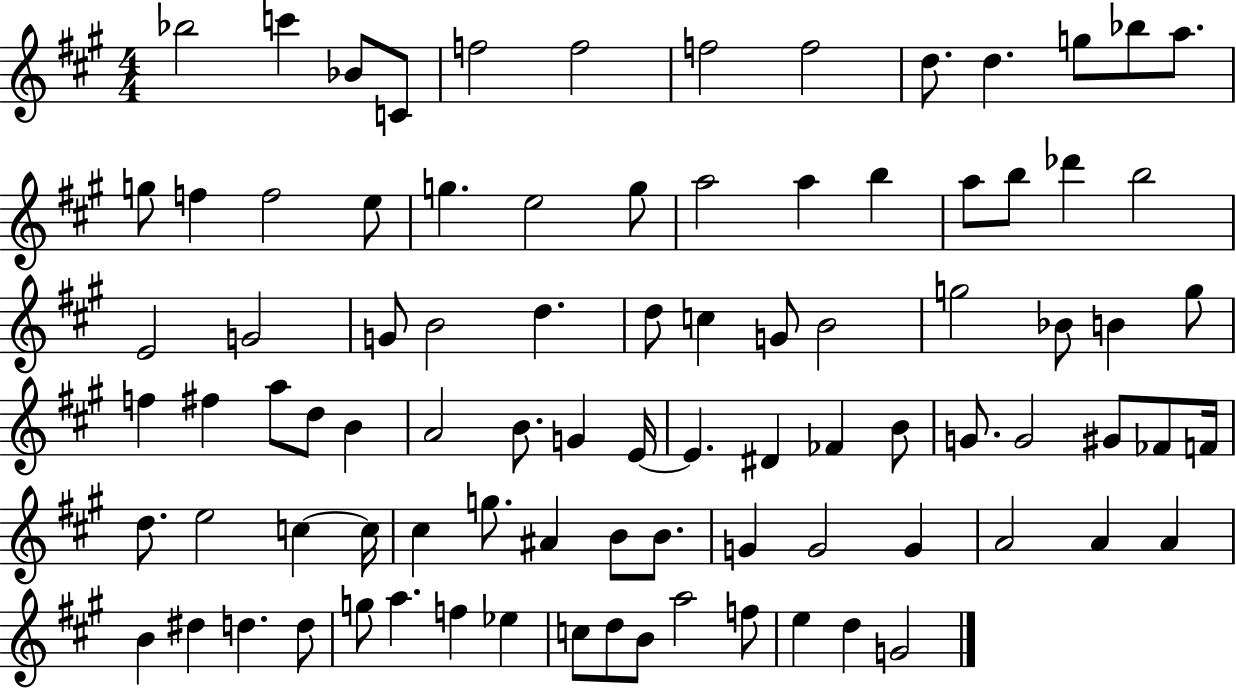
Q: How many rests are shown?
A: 0